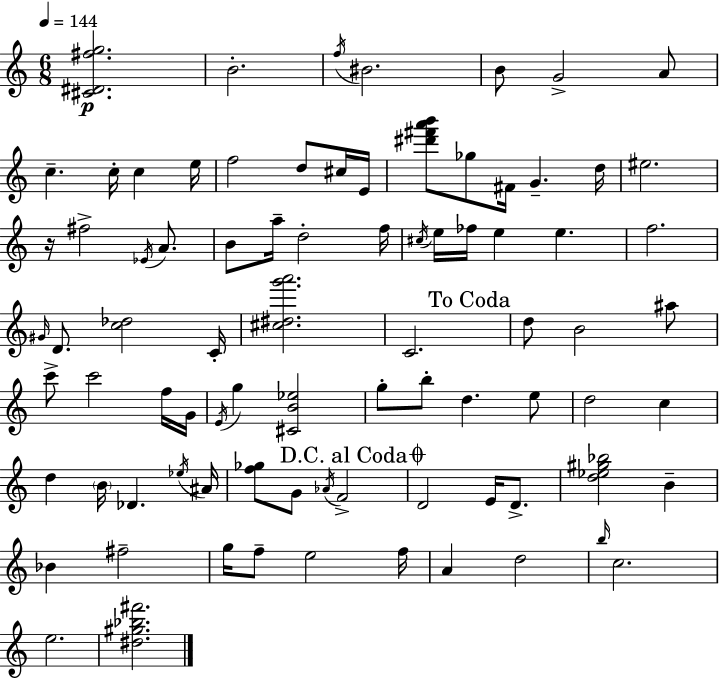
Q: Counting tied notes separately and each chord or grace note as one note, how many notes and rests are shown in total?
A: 83